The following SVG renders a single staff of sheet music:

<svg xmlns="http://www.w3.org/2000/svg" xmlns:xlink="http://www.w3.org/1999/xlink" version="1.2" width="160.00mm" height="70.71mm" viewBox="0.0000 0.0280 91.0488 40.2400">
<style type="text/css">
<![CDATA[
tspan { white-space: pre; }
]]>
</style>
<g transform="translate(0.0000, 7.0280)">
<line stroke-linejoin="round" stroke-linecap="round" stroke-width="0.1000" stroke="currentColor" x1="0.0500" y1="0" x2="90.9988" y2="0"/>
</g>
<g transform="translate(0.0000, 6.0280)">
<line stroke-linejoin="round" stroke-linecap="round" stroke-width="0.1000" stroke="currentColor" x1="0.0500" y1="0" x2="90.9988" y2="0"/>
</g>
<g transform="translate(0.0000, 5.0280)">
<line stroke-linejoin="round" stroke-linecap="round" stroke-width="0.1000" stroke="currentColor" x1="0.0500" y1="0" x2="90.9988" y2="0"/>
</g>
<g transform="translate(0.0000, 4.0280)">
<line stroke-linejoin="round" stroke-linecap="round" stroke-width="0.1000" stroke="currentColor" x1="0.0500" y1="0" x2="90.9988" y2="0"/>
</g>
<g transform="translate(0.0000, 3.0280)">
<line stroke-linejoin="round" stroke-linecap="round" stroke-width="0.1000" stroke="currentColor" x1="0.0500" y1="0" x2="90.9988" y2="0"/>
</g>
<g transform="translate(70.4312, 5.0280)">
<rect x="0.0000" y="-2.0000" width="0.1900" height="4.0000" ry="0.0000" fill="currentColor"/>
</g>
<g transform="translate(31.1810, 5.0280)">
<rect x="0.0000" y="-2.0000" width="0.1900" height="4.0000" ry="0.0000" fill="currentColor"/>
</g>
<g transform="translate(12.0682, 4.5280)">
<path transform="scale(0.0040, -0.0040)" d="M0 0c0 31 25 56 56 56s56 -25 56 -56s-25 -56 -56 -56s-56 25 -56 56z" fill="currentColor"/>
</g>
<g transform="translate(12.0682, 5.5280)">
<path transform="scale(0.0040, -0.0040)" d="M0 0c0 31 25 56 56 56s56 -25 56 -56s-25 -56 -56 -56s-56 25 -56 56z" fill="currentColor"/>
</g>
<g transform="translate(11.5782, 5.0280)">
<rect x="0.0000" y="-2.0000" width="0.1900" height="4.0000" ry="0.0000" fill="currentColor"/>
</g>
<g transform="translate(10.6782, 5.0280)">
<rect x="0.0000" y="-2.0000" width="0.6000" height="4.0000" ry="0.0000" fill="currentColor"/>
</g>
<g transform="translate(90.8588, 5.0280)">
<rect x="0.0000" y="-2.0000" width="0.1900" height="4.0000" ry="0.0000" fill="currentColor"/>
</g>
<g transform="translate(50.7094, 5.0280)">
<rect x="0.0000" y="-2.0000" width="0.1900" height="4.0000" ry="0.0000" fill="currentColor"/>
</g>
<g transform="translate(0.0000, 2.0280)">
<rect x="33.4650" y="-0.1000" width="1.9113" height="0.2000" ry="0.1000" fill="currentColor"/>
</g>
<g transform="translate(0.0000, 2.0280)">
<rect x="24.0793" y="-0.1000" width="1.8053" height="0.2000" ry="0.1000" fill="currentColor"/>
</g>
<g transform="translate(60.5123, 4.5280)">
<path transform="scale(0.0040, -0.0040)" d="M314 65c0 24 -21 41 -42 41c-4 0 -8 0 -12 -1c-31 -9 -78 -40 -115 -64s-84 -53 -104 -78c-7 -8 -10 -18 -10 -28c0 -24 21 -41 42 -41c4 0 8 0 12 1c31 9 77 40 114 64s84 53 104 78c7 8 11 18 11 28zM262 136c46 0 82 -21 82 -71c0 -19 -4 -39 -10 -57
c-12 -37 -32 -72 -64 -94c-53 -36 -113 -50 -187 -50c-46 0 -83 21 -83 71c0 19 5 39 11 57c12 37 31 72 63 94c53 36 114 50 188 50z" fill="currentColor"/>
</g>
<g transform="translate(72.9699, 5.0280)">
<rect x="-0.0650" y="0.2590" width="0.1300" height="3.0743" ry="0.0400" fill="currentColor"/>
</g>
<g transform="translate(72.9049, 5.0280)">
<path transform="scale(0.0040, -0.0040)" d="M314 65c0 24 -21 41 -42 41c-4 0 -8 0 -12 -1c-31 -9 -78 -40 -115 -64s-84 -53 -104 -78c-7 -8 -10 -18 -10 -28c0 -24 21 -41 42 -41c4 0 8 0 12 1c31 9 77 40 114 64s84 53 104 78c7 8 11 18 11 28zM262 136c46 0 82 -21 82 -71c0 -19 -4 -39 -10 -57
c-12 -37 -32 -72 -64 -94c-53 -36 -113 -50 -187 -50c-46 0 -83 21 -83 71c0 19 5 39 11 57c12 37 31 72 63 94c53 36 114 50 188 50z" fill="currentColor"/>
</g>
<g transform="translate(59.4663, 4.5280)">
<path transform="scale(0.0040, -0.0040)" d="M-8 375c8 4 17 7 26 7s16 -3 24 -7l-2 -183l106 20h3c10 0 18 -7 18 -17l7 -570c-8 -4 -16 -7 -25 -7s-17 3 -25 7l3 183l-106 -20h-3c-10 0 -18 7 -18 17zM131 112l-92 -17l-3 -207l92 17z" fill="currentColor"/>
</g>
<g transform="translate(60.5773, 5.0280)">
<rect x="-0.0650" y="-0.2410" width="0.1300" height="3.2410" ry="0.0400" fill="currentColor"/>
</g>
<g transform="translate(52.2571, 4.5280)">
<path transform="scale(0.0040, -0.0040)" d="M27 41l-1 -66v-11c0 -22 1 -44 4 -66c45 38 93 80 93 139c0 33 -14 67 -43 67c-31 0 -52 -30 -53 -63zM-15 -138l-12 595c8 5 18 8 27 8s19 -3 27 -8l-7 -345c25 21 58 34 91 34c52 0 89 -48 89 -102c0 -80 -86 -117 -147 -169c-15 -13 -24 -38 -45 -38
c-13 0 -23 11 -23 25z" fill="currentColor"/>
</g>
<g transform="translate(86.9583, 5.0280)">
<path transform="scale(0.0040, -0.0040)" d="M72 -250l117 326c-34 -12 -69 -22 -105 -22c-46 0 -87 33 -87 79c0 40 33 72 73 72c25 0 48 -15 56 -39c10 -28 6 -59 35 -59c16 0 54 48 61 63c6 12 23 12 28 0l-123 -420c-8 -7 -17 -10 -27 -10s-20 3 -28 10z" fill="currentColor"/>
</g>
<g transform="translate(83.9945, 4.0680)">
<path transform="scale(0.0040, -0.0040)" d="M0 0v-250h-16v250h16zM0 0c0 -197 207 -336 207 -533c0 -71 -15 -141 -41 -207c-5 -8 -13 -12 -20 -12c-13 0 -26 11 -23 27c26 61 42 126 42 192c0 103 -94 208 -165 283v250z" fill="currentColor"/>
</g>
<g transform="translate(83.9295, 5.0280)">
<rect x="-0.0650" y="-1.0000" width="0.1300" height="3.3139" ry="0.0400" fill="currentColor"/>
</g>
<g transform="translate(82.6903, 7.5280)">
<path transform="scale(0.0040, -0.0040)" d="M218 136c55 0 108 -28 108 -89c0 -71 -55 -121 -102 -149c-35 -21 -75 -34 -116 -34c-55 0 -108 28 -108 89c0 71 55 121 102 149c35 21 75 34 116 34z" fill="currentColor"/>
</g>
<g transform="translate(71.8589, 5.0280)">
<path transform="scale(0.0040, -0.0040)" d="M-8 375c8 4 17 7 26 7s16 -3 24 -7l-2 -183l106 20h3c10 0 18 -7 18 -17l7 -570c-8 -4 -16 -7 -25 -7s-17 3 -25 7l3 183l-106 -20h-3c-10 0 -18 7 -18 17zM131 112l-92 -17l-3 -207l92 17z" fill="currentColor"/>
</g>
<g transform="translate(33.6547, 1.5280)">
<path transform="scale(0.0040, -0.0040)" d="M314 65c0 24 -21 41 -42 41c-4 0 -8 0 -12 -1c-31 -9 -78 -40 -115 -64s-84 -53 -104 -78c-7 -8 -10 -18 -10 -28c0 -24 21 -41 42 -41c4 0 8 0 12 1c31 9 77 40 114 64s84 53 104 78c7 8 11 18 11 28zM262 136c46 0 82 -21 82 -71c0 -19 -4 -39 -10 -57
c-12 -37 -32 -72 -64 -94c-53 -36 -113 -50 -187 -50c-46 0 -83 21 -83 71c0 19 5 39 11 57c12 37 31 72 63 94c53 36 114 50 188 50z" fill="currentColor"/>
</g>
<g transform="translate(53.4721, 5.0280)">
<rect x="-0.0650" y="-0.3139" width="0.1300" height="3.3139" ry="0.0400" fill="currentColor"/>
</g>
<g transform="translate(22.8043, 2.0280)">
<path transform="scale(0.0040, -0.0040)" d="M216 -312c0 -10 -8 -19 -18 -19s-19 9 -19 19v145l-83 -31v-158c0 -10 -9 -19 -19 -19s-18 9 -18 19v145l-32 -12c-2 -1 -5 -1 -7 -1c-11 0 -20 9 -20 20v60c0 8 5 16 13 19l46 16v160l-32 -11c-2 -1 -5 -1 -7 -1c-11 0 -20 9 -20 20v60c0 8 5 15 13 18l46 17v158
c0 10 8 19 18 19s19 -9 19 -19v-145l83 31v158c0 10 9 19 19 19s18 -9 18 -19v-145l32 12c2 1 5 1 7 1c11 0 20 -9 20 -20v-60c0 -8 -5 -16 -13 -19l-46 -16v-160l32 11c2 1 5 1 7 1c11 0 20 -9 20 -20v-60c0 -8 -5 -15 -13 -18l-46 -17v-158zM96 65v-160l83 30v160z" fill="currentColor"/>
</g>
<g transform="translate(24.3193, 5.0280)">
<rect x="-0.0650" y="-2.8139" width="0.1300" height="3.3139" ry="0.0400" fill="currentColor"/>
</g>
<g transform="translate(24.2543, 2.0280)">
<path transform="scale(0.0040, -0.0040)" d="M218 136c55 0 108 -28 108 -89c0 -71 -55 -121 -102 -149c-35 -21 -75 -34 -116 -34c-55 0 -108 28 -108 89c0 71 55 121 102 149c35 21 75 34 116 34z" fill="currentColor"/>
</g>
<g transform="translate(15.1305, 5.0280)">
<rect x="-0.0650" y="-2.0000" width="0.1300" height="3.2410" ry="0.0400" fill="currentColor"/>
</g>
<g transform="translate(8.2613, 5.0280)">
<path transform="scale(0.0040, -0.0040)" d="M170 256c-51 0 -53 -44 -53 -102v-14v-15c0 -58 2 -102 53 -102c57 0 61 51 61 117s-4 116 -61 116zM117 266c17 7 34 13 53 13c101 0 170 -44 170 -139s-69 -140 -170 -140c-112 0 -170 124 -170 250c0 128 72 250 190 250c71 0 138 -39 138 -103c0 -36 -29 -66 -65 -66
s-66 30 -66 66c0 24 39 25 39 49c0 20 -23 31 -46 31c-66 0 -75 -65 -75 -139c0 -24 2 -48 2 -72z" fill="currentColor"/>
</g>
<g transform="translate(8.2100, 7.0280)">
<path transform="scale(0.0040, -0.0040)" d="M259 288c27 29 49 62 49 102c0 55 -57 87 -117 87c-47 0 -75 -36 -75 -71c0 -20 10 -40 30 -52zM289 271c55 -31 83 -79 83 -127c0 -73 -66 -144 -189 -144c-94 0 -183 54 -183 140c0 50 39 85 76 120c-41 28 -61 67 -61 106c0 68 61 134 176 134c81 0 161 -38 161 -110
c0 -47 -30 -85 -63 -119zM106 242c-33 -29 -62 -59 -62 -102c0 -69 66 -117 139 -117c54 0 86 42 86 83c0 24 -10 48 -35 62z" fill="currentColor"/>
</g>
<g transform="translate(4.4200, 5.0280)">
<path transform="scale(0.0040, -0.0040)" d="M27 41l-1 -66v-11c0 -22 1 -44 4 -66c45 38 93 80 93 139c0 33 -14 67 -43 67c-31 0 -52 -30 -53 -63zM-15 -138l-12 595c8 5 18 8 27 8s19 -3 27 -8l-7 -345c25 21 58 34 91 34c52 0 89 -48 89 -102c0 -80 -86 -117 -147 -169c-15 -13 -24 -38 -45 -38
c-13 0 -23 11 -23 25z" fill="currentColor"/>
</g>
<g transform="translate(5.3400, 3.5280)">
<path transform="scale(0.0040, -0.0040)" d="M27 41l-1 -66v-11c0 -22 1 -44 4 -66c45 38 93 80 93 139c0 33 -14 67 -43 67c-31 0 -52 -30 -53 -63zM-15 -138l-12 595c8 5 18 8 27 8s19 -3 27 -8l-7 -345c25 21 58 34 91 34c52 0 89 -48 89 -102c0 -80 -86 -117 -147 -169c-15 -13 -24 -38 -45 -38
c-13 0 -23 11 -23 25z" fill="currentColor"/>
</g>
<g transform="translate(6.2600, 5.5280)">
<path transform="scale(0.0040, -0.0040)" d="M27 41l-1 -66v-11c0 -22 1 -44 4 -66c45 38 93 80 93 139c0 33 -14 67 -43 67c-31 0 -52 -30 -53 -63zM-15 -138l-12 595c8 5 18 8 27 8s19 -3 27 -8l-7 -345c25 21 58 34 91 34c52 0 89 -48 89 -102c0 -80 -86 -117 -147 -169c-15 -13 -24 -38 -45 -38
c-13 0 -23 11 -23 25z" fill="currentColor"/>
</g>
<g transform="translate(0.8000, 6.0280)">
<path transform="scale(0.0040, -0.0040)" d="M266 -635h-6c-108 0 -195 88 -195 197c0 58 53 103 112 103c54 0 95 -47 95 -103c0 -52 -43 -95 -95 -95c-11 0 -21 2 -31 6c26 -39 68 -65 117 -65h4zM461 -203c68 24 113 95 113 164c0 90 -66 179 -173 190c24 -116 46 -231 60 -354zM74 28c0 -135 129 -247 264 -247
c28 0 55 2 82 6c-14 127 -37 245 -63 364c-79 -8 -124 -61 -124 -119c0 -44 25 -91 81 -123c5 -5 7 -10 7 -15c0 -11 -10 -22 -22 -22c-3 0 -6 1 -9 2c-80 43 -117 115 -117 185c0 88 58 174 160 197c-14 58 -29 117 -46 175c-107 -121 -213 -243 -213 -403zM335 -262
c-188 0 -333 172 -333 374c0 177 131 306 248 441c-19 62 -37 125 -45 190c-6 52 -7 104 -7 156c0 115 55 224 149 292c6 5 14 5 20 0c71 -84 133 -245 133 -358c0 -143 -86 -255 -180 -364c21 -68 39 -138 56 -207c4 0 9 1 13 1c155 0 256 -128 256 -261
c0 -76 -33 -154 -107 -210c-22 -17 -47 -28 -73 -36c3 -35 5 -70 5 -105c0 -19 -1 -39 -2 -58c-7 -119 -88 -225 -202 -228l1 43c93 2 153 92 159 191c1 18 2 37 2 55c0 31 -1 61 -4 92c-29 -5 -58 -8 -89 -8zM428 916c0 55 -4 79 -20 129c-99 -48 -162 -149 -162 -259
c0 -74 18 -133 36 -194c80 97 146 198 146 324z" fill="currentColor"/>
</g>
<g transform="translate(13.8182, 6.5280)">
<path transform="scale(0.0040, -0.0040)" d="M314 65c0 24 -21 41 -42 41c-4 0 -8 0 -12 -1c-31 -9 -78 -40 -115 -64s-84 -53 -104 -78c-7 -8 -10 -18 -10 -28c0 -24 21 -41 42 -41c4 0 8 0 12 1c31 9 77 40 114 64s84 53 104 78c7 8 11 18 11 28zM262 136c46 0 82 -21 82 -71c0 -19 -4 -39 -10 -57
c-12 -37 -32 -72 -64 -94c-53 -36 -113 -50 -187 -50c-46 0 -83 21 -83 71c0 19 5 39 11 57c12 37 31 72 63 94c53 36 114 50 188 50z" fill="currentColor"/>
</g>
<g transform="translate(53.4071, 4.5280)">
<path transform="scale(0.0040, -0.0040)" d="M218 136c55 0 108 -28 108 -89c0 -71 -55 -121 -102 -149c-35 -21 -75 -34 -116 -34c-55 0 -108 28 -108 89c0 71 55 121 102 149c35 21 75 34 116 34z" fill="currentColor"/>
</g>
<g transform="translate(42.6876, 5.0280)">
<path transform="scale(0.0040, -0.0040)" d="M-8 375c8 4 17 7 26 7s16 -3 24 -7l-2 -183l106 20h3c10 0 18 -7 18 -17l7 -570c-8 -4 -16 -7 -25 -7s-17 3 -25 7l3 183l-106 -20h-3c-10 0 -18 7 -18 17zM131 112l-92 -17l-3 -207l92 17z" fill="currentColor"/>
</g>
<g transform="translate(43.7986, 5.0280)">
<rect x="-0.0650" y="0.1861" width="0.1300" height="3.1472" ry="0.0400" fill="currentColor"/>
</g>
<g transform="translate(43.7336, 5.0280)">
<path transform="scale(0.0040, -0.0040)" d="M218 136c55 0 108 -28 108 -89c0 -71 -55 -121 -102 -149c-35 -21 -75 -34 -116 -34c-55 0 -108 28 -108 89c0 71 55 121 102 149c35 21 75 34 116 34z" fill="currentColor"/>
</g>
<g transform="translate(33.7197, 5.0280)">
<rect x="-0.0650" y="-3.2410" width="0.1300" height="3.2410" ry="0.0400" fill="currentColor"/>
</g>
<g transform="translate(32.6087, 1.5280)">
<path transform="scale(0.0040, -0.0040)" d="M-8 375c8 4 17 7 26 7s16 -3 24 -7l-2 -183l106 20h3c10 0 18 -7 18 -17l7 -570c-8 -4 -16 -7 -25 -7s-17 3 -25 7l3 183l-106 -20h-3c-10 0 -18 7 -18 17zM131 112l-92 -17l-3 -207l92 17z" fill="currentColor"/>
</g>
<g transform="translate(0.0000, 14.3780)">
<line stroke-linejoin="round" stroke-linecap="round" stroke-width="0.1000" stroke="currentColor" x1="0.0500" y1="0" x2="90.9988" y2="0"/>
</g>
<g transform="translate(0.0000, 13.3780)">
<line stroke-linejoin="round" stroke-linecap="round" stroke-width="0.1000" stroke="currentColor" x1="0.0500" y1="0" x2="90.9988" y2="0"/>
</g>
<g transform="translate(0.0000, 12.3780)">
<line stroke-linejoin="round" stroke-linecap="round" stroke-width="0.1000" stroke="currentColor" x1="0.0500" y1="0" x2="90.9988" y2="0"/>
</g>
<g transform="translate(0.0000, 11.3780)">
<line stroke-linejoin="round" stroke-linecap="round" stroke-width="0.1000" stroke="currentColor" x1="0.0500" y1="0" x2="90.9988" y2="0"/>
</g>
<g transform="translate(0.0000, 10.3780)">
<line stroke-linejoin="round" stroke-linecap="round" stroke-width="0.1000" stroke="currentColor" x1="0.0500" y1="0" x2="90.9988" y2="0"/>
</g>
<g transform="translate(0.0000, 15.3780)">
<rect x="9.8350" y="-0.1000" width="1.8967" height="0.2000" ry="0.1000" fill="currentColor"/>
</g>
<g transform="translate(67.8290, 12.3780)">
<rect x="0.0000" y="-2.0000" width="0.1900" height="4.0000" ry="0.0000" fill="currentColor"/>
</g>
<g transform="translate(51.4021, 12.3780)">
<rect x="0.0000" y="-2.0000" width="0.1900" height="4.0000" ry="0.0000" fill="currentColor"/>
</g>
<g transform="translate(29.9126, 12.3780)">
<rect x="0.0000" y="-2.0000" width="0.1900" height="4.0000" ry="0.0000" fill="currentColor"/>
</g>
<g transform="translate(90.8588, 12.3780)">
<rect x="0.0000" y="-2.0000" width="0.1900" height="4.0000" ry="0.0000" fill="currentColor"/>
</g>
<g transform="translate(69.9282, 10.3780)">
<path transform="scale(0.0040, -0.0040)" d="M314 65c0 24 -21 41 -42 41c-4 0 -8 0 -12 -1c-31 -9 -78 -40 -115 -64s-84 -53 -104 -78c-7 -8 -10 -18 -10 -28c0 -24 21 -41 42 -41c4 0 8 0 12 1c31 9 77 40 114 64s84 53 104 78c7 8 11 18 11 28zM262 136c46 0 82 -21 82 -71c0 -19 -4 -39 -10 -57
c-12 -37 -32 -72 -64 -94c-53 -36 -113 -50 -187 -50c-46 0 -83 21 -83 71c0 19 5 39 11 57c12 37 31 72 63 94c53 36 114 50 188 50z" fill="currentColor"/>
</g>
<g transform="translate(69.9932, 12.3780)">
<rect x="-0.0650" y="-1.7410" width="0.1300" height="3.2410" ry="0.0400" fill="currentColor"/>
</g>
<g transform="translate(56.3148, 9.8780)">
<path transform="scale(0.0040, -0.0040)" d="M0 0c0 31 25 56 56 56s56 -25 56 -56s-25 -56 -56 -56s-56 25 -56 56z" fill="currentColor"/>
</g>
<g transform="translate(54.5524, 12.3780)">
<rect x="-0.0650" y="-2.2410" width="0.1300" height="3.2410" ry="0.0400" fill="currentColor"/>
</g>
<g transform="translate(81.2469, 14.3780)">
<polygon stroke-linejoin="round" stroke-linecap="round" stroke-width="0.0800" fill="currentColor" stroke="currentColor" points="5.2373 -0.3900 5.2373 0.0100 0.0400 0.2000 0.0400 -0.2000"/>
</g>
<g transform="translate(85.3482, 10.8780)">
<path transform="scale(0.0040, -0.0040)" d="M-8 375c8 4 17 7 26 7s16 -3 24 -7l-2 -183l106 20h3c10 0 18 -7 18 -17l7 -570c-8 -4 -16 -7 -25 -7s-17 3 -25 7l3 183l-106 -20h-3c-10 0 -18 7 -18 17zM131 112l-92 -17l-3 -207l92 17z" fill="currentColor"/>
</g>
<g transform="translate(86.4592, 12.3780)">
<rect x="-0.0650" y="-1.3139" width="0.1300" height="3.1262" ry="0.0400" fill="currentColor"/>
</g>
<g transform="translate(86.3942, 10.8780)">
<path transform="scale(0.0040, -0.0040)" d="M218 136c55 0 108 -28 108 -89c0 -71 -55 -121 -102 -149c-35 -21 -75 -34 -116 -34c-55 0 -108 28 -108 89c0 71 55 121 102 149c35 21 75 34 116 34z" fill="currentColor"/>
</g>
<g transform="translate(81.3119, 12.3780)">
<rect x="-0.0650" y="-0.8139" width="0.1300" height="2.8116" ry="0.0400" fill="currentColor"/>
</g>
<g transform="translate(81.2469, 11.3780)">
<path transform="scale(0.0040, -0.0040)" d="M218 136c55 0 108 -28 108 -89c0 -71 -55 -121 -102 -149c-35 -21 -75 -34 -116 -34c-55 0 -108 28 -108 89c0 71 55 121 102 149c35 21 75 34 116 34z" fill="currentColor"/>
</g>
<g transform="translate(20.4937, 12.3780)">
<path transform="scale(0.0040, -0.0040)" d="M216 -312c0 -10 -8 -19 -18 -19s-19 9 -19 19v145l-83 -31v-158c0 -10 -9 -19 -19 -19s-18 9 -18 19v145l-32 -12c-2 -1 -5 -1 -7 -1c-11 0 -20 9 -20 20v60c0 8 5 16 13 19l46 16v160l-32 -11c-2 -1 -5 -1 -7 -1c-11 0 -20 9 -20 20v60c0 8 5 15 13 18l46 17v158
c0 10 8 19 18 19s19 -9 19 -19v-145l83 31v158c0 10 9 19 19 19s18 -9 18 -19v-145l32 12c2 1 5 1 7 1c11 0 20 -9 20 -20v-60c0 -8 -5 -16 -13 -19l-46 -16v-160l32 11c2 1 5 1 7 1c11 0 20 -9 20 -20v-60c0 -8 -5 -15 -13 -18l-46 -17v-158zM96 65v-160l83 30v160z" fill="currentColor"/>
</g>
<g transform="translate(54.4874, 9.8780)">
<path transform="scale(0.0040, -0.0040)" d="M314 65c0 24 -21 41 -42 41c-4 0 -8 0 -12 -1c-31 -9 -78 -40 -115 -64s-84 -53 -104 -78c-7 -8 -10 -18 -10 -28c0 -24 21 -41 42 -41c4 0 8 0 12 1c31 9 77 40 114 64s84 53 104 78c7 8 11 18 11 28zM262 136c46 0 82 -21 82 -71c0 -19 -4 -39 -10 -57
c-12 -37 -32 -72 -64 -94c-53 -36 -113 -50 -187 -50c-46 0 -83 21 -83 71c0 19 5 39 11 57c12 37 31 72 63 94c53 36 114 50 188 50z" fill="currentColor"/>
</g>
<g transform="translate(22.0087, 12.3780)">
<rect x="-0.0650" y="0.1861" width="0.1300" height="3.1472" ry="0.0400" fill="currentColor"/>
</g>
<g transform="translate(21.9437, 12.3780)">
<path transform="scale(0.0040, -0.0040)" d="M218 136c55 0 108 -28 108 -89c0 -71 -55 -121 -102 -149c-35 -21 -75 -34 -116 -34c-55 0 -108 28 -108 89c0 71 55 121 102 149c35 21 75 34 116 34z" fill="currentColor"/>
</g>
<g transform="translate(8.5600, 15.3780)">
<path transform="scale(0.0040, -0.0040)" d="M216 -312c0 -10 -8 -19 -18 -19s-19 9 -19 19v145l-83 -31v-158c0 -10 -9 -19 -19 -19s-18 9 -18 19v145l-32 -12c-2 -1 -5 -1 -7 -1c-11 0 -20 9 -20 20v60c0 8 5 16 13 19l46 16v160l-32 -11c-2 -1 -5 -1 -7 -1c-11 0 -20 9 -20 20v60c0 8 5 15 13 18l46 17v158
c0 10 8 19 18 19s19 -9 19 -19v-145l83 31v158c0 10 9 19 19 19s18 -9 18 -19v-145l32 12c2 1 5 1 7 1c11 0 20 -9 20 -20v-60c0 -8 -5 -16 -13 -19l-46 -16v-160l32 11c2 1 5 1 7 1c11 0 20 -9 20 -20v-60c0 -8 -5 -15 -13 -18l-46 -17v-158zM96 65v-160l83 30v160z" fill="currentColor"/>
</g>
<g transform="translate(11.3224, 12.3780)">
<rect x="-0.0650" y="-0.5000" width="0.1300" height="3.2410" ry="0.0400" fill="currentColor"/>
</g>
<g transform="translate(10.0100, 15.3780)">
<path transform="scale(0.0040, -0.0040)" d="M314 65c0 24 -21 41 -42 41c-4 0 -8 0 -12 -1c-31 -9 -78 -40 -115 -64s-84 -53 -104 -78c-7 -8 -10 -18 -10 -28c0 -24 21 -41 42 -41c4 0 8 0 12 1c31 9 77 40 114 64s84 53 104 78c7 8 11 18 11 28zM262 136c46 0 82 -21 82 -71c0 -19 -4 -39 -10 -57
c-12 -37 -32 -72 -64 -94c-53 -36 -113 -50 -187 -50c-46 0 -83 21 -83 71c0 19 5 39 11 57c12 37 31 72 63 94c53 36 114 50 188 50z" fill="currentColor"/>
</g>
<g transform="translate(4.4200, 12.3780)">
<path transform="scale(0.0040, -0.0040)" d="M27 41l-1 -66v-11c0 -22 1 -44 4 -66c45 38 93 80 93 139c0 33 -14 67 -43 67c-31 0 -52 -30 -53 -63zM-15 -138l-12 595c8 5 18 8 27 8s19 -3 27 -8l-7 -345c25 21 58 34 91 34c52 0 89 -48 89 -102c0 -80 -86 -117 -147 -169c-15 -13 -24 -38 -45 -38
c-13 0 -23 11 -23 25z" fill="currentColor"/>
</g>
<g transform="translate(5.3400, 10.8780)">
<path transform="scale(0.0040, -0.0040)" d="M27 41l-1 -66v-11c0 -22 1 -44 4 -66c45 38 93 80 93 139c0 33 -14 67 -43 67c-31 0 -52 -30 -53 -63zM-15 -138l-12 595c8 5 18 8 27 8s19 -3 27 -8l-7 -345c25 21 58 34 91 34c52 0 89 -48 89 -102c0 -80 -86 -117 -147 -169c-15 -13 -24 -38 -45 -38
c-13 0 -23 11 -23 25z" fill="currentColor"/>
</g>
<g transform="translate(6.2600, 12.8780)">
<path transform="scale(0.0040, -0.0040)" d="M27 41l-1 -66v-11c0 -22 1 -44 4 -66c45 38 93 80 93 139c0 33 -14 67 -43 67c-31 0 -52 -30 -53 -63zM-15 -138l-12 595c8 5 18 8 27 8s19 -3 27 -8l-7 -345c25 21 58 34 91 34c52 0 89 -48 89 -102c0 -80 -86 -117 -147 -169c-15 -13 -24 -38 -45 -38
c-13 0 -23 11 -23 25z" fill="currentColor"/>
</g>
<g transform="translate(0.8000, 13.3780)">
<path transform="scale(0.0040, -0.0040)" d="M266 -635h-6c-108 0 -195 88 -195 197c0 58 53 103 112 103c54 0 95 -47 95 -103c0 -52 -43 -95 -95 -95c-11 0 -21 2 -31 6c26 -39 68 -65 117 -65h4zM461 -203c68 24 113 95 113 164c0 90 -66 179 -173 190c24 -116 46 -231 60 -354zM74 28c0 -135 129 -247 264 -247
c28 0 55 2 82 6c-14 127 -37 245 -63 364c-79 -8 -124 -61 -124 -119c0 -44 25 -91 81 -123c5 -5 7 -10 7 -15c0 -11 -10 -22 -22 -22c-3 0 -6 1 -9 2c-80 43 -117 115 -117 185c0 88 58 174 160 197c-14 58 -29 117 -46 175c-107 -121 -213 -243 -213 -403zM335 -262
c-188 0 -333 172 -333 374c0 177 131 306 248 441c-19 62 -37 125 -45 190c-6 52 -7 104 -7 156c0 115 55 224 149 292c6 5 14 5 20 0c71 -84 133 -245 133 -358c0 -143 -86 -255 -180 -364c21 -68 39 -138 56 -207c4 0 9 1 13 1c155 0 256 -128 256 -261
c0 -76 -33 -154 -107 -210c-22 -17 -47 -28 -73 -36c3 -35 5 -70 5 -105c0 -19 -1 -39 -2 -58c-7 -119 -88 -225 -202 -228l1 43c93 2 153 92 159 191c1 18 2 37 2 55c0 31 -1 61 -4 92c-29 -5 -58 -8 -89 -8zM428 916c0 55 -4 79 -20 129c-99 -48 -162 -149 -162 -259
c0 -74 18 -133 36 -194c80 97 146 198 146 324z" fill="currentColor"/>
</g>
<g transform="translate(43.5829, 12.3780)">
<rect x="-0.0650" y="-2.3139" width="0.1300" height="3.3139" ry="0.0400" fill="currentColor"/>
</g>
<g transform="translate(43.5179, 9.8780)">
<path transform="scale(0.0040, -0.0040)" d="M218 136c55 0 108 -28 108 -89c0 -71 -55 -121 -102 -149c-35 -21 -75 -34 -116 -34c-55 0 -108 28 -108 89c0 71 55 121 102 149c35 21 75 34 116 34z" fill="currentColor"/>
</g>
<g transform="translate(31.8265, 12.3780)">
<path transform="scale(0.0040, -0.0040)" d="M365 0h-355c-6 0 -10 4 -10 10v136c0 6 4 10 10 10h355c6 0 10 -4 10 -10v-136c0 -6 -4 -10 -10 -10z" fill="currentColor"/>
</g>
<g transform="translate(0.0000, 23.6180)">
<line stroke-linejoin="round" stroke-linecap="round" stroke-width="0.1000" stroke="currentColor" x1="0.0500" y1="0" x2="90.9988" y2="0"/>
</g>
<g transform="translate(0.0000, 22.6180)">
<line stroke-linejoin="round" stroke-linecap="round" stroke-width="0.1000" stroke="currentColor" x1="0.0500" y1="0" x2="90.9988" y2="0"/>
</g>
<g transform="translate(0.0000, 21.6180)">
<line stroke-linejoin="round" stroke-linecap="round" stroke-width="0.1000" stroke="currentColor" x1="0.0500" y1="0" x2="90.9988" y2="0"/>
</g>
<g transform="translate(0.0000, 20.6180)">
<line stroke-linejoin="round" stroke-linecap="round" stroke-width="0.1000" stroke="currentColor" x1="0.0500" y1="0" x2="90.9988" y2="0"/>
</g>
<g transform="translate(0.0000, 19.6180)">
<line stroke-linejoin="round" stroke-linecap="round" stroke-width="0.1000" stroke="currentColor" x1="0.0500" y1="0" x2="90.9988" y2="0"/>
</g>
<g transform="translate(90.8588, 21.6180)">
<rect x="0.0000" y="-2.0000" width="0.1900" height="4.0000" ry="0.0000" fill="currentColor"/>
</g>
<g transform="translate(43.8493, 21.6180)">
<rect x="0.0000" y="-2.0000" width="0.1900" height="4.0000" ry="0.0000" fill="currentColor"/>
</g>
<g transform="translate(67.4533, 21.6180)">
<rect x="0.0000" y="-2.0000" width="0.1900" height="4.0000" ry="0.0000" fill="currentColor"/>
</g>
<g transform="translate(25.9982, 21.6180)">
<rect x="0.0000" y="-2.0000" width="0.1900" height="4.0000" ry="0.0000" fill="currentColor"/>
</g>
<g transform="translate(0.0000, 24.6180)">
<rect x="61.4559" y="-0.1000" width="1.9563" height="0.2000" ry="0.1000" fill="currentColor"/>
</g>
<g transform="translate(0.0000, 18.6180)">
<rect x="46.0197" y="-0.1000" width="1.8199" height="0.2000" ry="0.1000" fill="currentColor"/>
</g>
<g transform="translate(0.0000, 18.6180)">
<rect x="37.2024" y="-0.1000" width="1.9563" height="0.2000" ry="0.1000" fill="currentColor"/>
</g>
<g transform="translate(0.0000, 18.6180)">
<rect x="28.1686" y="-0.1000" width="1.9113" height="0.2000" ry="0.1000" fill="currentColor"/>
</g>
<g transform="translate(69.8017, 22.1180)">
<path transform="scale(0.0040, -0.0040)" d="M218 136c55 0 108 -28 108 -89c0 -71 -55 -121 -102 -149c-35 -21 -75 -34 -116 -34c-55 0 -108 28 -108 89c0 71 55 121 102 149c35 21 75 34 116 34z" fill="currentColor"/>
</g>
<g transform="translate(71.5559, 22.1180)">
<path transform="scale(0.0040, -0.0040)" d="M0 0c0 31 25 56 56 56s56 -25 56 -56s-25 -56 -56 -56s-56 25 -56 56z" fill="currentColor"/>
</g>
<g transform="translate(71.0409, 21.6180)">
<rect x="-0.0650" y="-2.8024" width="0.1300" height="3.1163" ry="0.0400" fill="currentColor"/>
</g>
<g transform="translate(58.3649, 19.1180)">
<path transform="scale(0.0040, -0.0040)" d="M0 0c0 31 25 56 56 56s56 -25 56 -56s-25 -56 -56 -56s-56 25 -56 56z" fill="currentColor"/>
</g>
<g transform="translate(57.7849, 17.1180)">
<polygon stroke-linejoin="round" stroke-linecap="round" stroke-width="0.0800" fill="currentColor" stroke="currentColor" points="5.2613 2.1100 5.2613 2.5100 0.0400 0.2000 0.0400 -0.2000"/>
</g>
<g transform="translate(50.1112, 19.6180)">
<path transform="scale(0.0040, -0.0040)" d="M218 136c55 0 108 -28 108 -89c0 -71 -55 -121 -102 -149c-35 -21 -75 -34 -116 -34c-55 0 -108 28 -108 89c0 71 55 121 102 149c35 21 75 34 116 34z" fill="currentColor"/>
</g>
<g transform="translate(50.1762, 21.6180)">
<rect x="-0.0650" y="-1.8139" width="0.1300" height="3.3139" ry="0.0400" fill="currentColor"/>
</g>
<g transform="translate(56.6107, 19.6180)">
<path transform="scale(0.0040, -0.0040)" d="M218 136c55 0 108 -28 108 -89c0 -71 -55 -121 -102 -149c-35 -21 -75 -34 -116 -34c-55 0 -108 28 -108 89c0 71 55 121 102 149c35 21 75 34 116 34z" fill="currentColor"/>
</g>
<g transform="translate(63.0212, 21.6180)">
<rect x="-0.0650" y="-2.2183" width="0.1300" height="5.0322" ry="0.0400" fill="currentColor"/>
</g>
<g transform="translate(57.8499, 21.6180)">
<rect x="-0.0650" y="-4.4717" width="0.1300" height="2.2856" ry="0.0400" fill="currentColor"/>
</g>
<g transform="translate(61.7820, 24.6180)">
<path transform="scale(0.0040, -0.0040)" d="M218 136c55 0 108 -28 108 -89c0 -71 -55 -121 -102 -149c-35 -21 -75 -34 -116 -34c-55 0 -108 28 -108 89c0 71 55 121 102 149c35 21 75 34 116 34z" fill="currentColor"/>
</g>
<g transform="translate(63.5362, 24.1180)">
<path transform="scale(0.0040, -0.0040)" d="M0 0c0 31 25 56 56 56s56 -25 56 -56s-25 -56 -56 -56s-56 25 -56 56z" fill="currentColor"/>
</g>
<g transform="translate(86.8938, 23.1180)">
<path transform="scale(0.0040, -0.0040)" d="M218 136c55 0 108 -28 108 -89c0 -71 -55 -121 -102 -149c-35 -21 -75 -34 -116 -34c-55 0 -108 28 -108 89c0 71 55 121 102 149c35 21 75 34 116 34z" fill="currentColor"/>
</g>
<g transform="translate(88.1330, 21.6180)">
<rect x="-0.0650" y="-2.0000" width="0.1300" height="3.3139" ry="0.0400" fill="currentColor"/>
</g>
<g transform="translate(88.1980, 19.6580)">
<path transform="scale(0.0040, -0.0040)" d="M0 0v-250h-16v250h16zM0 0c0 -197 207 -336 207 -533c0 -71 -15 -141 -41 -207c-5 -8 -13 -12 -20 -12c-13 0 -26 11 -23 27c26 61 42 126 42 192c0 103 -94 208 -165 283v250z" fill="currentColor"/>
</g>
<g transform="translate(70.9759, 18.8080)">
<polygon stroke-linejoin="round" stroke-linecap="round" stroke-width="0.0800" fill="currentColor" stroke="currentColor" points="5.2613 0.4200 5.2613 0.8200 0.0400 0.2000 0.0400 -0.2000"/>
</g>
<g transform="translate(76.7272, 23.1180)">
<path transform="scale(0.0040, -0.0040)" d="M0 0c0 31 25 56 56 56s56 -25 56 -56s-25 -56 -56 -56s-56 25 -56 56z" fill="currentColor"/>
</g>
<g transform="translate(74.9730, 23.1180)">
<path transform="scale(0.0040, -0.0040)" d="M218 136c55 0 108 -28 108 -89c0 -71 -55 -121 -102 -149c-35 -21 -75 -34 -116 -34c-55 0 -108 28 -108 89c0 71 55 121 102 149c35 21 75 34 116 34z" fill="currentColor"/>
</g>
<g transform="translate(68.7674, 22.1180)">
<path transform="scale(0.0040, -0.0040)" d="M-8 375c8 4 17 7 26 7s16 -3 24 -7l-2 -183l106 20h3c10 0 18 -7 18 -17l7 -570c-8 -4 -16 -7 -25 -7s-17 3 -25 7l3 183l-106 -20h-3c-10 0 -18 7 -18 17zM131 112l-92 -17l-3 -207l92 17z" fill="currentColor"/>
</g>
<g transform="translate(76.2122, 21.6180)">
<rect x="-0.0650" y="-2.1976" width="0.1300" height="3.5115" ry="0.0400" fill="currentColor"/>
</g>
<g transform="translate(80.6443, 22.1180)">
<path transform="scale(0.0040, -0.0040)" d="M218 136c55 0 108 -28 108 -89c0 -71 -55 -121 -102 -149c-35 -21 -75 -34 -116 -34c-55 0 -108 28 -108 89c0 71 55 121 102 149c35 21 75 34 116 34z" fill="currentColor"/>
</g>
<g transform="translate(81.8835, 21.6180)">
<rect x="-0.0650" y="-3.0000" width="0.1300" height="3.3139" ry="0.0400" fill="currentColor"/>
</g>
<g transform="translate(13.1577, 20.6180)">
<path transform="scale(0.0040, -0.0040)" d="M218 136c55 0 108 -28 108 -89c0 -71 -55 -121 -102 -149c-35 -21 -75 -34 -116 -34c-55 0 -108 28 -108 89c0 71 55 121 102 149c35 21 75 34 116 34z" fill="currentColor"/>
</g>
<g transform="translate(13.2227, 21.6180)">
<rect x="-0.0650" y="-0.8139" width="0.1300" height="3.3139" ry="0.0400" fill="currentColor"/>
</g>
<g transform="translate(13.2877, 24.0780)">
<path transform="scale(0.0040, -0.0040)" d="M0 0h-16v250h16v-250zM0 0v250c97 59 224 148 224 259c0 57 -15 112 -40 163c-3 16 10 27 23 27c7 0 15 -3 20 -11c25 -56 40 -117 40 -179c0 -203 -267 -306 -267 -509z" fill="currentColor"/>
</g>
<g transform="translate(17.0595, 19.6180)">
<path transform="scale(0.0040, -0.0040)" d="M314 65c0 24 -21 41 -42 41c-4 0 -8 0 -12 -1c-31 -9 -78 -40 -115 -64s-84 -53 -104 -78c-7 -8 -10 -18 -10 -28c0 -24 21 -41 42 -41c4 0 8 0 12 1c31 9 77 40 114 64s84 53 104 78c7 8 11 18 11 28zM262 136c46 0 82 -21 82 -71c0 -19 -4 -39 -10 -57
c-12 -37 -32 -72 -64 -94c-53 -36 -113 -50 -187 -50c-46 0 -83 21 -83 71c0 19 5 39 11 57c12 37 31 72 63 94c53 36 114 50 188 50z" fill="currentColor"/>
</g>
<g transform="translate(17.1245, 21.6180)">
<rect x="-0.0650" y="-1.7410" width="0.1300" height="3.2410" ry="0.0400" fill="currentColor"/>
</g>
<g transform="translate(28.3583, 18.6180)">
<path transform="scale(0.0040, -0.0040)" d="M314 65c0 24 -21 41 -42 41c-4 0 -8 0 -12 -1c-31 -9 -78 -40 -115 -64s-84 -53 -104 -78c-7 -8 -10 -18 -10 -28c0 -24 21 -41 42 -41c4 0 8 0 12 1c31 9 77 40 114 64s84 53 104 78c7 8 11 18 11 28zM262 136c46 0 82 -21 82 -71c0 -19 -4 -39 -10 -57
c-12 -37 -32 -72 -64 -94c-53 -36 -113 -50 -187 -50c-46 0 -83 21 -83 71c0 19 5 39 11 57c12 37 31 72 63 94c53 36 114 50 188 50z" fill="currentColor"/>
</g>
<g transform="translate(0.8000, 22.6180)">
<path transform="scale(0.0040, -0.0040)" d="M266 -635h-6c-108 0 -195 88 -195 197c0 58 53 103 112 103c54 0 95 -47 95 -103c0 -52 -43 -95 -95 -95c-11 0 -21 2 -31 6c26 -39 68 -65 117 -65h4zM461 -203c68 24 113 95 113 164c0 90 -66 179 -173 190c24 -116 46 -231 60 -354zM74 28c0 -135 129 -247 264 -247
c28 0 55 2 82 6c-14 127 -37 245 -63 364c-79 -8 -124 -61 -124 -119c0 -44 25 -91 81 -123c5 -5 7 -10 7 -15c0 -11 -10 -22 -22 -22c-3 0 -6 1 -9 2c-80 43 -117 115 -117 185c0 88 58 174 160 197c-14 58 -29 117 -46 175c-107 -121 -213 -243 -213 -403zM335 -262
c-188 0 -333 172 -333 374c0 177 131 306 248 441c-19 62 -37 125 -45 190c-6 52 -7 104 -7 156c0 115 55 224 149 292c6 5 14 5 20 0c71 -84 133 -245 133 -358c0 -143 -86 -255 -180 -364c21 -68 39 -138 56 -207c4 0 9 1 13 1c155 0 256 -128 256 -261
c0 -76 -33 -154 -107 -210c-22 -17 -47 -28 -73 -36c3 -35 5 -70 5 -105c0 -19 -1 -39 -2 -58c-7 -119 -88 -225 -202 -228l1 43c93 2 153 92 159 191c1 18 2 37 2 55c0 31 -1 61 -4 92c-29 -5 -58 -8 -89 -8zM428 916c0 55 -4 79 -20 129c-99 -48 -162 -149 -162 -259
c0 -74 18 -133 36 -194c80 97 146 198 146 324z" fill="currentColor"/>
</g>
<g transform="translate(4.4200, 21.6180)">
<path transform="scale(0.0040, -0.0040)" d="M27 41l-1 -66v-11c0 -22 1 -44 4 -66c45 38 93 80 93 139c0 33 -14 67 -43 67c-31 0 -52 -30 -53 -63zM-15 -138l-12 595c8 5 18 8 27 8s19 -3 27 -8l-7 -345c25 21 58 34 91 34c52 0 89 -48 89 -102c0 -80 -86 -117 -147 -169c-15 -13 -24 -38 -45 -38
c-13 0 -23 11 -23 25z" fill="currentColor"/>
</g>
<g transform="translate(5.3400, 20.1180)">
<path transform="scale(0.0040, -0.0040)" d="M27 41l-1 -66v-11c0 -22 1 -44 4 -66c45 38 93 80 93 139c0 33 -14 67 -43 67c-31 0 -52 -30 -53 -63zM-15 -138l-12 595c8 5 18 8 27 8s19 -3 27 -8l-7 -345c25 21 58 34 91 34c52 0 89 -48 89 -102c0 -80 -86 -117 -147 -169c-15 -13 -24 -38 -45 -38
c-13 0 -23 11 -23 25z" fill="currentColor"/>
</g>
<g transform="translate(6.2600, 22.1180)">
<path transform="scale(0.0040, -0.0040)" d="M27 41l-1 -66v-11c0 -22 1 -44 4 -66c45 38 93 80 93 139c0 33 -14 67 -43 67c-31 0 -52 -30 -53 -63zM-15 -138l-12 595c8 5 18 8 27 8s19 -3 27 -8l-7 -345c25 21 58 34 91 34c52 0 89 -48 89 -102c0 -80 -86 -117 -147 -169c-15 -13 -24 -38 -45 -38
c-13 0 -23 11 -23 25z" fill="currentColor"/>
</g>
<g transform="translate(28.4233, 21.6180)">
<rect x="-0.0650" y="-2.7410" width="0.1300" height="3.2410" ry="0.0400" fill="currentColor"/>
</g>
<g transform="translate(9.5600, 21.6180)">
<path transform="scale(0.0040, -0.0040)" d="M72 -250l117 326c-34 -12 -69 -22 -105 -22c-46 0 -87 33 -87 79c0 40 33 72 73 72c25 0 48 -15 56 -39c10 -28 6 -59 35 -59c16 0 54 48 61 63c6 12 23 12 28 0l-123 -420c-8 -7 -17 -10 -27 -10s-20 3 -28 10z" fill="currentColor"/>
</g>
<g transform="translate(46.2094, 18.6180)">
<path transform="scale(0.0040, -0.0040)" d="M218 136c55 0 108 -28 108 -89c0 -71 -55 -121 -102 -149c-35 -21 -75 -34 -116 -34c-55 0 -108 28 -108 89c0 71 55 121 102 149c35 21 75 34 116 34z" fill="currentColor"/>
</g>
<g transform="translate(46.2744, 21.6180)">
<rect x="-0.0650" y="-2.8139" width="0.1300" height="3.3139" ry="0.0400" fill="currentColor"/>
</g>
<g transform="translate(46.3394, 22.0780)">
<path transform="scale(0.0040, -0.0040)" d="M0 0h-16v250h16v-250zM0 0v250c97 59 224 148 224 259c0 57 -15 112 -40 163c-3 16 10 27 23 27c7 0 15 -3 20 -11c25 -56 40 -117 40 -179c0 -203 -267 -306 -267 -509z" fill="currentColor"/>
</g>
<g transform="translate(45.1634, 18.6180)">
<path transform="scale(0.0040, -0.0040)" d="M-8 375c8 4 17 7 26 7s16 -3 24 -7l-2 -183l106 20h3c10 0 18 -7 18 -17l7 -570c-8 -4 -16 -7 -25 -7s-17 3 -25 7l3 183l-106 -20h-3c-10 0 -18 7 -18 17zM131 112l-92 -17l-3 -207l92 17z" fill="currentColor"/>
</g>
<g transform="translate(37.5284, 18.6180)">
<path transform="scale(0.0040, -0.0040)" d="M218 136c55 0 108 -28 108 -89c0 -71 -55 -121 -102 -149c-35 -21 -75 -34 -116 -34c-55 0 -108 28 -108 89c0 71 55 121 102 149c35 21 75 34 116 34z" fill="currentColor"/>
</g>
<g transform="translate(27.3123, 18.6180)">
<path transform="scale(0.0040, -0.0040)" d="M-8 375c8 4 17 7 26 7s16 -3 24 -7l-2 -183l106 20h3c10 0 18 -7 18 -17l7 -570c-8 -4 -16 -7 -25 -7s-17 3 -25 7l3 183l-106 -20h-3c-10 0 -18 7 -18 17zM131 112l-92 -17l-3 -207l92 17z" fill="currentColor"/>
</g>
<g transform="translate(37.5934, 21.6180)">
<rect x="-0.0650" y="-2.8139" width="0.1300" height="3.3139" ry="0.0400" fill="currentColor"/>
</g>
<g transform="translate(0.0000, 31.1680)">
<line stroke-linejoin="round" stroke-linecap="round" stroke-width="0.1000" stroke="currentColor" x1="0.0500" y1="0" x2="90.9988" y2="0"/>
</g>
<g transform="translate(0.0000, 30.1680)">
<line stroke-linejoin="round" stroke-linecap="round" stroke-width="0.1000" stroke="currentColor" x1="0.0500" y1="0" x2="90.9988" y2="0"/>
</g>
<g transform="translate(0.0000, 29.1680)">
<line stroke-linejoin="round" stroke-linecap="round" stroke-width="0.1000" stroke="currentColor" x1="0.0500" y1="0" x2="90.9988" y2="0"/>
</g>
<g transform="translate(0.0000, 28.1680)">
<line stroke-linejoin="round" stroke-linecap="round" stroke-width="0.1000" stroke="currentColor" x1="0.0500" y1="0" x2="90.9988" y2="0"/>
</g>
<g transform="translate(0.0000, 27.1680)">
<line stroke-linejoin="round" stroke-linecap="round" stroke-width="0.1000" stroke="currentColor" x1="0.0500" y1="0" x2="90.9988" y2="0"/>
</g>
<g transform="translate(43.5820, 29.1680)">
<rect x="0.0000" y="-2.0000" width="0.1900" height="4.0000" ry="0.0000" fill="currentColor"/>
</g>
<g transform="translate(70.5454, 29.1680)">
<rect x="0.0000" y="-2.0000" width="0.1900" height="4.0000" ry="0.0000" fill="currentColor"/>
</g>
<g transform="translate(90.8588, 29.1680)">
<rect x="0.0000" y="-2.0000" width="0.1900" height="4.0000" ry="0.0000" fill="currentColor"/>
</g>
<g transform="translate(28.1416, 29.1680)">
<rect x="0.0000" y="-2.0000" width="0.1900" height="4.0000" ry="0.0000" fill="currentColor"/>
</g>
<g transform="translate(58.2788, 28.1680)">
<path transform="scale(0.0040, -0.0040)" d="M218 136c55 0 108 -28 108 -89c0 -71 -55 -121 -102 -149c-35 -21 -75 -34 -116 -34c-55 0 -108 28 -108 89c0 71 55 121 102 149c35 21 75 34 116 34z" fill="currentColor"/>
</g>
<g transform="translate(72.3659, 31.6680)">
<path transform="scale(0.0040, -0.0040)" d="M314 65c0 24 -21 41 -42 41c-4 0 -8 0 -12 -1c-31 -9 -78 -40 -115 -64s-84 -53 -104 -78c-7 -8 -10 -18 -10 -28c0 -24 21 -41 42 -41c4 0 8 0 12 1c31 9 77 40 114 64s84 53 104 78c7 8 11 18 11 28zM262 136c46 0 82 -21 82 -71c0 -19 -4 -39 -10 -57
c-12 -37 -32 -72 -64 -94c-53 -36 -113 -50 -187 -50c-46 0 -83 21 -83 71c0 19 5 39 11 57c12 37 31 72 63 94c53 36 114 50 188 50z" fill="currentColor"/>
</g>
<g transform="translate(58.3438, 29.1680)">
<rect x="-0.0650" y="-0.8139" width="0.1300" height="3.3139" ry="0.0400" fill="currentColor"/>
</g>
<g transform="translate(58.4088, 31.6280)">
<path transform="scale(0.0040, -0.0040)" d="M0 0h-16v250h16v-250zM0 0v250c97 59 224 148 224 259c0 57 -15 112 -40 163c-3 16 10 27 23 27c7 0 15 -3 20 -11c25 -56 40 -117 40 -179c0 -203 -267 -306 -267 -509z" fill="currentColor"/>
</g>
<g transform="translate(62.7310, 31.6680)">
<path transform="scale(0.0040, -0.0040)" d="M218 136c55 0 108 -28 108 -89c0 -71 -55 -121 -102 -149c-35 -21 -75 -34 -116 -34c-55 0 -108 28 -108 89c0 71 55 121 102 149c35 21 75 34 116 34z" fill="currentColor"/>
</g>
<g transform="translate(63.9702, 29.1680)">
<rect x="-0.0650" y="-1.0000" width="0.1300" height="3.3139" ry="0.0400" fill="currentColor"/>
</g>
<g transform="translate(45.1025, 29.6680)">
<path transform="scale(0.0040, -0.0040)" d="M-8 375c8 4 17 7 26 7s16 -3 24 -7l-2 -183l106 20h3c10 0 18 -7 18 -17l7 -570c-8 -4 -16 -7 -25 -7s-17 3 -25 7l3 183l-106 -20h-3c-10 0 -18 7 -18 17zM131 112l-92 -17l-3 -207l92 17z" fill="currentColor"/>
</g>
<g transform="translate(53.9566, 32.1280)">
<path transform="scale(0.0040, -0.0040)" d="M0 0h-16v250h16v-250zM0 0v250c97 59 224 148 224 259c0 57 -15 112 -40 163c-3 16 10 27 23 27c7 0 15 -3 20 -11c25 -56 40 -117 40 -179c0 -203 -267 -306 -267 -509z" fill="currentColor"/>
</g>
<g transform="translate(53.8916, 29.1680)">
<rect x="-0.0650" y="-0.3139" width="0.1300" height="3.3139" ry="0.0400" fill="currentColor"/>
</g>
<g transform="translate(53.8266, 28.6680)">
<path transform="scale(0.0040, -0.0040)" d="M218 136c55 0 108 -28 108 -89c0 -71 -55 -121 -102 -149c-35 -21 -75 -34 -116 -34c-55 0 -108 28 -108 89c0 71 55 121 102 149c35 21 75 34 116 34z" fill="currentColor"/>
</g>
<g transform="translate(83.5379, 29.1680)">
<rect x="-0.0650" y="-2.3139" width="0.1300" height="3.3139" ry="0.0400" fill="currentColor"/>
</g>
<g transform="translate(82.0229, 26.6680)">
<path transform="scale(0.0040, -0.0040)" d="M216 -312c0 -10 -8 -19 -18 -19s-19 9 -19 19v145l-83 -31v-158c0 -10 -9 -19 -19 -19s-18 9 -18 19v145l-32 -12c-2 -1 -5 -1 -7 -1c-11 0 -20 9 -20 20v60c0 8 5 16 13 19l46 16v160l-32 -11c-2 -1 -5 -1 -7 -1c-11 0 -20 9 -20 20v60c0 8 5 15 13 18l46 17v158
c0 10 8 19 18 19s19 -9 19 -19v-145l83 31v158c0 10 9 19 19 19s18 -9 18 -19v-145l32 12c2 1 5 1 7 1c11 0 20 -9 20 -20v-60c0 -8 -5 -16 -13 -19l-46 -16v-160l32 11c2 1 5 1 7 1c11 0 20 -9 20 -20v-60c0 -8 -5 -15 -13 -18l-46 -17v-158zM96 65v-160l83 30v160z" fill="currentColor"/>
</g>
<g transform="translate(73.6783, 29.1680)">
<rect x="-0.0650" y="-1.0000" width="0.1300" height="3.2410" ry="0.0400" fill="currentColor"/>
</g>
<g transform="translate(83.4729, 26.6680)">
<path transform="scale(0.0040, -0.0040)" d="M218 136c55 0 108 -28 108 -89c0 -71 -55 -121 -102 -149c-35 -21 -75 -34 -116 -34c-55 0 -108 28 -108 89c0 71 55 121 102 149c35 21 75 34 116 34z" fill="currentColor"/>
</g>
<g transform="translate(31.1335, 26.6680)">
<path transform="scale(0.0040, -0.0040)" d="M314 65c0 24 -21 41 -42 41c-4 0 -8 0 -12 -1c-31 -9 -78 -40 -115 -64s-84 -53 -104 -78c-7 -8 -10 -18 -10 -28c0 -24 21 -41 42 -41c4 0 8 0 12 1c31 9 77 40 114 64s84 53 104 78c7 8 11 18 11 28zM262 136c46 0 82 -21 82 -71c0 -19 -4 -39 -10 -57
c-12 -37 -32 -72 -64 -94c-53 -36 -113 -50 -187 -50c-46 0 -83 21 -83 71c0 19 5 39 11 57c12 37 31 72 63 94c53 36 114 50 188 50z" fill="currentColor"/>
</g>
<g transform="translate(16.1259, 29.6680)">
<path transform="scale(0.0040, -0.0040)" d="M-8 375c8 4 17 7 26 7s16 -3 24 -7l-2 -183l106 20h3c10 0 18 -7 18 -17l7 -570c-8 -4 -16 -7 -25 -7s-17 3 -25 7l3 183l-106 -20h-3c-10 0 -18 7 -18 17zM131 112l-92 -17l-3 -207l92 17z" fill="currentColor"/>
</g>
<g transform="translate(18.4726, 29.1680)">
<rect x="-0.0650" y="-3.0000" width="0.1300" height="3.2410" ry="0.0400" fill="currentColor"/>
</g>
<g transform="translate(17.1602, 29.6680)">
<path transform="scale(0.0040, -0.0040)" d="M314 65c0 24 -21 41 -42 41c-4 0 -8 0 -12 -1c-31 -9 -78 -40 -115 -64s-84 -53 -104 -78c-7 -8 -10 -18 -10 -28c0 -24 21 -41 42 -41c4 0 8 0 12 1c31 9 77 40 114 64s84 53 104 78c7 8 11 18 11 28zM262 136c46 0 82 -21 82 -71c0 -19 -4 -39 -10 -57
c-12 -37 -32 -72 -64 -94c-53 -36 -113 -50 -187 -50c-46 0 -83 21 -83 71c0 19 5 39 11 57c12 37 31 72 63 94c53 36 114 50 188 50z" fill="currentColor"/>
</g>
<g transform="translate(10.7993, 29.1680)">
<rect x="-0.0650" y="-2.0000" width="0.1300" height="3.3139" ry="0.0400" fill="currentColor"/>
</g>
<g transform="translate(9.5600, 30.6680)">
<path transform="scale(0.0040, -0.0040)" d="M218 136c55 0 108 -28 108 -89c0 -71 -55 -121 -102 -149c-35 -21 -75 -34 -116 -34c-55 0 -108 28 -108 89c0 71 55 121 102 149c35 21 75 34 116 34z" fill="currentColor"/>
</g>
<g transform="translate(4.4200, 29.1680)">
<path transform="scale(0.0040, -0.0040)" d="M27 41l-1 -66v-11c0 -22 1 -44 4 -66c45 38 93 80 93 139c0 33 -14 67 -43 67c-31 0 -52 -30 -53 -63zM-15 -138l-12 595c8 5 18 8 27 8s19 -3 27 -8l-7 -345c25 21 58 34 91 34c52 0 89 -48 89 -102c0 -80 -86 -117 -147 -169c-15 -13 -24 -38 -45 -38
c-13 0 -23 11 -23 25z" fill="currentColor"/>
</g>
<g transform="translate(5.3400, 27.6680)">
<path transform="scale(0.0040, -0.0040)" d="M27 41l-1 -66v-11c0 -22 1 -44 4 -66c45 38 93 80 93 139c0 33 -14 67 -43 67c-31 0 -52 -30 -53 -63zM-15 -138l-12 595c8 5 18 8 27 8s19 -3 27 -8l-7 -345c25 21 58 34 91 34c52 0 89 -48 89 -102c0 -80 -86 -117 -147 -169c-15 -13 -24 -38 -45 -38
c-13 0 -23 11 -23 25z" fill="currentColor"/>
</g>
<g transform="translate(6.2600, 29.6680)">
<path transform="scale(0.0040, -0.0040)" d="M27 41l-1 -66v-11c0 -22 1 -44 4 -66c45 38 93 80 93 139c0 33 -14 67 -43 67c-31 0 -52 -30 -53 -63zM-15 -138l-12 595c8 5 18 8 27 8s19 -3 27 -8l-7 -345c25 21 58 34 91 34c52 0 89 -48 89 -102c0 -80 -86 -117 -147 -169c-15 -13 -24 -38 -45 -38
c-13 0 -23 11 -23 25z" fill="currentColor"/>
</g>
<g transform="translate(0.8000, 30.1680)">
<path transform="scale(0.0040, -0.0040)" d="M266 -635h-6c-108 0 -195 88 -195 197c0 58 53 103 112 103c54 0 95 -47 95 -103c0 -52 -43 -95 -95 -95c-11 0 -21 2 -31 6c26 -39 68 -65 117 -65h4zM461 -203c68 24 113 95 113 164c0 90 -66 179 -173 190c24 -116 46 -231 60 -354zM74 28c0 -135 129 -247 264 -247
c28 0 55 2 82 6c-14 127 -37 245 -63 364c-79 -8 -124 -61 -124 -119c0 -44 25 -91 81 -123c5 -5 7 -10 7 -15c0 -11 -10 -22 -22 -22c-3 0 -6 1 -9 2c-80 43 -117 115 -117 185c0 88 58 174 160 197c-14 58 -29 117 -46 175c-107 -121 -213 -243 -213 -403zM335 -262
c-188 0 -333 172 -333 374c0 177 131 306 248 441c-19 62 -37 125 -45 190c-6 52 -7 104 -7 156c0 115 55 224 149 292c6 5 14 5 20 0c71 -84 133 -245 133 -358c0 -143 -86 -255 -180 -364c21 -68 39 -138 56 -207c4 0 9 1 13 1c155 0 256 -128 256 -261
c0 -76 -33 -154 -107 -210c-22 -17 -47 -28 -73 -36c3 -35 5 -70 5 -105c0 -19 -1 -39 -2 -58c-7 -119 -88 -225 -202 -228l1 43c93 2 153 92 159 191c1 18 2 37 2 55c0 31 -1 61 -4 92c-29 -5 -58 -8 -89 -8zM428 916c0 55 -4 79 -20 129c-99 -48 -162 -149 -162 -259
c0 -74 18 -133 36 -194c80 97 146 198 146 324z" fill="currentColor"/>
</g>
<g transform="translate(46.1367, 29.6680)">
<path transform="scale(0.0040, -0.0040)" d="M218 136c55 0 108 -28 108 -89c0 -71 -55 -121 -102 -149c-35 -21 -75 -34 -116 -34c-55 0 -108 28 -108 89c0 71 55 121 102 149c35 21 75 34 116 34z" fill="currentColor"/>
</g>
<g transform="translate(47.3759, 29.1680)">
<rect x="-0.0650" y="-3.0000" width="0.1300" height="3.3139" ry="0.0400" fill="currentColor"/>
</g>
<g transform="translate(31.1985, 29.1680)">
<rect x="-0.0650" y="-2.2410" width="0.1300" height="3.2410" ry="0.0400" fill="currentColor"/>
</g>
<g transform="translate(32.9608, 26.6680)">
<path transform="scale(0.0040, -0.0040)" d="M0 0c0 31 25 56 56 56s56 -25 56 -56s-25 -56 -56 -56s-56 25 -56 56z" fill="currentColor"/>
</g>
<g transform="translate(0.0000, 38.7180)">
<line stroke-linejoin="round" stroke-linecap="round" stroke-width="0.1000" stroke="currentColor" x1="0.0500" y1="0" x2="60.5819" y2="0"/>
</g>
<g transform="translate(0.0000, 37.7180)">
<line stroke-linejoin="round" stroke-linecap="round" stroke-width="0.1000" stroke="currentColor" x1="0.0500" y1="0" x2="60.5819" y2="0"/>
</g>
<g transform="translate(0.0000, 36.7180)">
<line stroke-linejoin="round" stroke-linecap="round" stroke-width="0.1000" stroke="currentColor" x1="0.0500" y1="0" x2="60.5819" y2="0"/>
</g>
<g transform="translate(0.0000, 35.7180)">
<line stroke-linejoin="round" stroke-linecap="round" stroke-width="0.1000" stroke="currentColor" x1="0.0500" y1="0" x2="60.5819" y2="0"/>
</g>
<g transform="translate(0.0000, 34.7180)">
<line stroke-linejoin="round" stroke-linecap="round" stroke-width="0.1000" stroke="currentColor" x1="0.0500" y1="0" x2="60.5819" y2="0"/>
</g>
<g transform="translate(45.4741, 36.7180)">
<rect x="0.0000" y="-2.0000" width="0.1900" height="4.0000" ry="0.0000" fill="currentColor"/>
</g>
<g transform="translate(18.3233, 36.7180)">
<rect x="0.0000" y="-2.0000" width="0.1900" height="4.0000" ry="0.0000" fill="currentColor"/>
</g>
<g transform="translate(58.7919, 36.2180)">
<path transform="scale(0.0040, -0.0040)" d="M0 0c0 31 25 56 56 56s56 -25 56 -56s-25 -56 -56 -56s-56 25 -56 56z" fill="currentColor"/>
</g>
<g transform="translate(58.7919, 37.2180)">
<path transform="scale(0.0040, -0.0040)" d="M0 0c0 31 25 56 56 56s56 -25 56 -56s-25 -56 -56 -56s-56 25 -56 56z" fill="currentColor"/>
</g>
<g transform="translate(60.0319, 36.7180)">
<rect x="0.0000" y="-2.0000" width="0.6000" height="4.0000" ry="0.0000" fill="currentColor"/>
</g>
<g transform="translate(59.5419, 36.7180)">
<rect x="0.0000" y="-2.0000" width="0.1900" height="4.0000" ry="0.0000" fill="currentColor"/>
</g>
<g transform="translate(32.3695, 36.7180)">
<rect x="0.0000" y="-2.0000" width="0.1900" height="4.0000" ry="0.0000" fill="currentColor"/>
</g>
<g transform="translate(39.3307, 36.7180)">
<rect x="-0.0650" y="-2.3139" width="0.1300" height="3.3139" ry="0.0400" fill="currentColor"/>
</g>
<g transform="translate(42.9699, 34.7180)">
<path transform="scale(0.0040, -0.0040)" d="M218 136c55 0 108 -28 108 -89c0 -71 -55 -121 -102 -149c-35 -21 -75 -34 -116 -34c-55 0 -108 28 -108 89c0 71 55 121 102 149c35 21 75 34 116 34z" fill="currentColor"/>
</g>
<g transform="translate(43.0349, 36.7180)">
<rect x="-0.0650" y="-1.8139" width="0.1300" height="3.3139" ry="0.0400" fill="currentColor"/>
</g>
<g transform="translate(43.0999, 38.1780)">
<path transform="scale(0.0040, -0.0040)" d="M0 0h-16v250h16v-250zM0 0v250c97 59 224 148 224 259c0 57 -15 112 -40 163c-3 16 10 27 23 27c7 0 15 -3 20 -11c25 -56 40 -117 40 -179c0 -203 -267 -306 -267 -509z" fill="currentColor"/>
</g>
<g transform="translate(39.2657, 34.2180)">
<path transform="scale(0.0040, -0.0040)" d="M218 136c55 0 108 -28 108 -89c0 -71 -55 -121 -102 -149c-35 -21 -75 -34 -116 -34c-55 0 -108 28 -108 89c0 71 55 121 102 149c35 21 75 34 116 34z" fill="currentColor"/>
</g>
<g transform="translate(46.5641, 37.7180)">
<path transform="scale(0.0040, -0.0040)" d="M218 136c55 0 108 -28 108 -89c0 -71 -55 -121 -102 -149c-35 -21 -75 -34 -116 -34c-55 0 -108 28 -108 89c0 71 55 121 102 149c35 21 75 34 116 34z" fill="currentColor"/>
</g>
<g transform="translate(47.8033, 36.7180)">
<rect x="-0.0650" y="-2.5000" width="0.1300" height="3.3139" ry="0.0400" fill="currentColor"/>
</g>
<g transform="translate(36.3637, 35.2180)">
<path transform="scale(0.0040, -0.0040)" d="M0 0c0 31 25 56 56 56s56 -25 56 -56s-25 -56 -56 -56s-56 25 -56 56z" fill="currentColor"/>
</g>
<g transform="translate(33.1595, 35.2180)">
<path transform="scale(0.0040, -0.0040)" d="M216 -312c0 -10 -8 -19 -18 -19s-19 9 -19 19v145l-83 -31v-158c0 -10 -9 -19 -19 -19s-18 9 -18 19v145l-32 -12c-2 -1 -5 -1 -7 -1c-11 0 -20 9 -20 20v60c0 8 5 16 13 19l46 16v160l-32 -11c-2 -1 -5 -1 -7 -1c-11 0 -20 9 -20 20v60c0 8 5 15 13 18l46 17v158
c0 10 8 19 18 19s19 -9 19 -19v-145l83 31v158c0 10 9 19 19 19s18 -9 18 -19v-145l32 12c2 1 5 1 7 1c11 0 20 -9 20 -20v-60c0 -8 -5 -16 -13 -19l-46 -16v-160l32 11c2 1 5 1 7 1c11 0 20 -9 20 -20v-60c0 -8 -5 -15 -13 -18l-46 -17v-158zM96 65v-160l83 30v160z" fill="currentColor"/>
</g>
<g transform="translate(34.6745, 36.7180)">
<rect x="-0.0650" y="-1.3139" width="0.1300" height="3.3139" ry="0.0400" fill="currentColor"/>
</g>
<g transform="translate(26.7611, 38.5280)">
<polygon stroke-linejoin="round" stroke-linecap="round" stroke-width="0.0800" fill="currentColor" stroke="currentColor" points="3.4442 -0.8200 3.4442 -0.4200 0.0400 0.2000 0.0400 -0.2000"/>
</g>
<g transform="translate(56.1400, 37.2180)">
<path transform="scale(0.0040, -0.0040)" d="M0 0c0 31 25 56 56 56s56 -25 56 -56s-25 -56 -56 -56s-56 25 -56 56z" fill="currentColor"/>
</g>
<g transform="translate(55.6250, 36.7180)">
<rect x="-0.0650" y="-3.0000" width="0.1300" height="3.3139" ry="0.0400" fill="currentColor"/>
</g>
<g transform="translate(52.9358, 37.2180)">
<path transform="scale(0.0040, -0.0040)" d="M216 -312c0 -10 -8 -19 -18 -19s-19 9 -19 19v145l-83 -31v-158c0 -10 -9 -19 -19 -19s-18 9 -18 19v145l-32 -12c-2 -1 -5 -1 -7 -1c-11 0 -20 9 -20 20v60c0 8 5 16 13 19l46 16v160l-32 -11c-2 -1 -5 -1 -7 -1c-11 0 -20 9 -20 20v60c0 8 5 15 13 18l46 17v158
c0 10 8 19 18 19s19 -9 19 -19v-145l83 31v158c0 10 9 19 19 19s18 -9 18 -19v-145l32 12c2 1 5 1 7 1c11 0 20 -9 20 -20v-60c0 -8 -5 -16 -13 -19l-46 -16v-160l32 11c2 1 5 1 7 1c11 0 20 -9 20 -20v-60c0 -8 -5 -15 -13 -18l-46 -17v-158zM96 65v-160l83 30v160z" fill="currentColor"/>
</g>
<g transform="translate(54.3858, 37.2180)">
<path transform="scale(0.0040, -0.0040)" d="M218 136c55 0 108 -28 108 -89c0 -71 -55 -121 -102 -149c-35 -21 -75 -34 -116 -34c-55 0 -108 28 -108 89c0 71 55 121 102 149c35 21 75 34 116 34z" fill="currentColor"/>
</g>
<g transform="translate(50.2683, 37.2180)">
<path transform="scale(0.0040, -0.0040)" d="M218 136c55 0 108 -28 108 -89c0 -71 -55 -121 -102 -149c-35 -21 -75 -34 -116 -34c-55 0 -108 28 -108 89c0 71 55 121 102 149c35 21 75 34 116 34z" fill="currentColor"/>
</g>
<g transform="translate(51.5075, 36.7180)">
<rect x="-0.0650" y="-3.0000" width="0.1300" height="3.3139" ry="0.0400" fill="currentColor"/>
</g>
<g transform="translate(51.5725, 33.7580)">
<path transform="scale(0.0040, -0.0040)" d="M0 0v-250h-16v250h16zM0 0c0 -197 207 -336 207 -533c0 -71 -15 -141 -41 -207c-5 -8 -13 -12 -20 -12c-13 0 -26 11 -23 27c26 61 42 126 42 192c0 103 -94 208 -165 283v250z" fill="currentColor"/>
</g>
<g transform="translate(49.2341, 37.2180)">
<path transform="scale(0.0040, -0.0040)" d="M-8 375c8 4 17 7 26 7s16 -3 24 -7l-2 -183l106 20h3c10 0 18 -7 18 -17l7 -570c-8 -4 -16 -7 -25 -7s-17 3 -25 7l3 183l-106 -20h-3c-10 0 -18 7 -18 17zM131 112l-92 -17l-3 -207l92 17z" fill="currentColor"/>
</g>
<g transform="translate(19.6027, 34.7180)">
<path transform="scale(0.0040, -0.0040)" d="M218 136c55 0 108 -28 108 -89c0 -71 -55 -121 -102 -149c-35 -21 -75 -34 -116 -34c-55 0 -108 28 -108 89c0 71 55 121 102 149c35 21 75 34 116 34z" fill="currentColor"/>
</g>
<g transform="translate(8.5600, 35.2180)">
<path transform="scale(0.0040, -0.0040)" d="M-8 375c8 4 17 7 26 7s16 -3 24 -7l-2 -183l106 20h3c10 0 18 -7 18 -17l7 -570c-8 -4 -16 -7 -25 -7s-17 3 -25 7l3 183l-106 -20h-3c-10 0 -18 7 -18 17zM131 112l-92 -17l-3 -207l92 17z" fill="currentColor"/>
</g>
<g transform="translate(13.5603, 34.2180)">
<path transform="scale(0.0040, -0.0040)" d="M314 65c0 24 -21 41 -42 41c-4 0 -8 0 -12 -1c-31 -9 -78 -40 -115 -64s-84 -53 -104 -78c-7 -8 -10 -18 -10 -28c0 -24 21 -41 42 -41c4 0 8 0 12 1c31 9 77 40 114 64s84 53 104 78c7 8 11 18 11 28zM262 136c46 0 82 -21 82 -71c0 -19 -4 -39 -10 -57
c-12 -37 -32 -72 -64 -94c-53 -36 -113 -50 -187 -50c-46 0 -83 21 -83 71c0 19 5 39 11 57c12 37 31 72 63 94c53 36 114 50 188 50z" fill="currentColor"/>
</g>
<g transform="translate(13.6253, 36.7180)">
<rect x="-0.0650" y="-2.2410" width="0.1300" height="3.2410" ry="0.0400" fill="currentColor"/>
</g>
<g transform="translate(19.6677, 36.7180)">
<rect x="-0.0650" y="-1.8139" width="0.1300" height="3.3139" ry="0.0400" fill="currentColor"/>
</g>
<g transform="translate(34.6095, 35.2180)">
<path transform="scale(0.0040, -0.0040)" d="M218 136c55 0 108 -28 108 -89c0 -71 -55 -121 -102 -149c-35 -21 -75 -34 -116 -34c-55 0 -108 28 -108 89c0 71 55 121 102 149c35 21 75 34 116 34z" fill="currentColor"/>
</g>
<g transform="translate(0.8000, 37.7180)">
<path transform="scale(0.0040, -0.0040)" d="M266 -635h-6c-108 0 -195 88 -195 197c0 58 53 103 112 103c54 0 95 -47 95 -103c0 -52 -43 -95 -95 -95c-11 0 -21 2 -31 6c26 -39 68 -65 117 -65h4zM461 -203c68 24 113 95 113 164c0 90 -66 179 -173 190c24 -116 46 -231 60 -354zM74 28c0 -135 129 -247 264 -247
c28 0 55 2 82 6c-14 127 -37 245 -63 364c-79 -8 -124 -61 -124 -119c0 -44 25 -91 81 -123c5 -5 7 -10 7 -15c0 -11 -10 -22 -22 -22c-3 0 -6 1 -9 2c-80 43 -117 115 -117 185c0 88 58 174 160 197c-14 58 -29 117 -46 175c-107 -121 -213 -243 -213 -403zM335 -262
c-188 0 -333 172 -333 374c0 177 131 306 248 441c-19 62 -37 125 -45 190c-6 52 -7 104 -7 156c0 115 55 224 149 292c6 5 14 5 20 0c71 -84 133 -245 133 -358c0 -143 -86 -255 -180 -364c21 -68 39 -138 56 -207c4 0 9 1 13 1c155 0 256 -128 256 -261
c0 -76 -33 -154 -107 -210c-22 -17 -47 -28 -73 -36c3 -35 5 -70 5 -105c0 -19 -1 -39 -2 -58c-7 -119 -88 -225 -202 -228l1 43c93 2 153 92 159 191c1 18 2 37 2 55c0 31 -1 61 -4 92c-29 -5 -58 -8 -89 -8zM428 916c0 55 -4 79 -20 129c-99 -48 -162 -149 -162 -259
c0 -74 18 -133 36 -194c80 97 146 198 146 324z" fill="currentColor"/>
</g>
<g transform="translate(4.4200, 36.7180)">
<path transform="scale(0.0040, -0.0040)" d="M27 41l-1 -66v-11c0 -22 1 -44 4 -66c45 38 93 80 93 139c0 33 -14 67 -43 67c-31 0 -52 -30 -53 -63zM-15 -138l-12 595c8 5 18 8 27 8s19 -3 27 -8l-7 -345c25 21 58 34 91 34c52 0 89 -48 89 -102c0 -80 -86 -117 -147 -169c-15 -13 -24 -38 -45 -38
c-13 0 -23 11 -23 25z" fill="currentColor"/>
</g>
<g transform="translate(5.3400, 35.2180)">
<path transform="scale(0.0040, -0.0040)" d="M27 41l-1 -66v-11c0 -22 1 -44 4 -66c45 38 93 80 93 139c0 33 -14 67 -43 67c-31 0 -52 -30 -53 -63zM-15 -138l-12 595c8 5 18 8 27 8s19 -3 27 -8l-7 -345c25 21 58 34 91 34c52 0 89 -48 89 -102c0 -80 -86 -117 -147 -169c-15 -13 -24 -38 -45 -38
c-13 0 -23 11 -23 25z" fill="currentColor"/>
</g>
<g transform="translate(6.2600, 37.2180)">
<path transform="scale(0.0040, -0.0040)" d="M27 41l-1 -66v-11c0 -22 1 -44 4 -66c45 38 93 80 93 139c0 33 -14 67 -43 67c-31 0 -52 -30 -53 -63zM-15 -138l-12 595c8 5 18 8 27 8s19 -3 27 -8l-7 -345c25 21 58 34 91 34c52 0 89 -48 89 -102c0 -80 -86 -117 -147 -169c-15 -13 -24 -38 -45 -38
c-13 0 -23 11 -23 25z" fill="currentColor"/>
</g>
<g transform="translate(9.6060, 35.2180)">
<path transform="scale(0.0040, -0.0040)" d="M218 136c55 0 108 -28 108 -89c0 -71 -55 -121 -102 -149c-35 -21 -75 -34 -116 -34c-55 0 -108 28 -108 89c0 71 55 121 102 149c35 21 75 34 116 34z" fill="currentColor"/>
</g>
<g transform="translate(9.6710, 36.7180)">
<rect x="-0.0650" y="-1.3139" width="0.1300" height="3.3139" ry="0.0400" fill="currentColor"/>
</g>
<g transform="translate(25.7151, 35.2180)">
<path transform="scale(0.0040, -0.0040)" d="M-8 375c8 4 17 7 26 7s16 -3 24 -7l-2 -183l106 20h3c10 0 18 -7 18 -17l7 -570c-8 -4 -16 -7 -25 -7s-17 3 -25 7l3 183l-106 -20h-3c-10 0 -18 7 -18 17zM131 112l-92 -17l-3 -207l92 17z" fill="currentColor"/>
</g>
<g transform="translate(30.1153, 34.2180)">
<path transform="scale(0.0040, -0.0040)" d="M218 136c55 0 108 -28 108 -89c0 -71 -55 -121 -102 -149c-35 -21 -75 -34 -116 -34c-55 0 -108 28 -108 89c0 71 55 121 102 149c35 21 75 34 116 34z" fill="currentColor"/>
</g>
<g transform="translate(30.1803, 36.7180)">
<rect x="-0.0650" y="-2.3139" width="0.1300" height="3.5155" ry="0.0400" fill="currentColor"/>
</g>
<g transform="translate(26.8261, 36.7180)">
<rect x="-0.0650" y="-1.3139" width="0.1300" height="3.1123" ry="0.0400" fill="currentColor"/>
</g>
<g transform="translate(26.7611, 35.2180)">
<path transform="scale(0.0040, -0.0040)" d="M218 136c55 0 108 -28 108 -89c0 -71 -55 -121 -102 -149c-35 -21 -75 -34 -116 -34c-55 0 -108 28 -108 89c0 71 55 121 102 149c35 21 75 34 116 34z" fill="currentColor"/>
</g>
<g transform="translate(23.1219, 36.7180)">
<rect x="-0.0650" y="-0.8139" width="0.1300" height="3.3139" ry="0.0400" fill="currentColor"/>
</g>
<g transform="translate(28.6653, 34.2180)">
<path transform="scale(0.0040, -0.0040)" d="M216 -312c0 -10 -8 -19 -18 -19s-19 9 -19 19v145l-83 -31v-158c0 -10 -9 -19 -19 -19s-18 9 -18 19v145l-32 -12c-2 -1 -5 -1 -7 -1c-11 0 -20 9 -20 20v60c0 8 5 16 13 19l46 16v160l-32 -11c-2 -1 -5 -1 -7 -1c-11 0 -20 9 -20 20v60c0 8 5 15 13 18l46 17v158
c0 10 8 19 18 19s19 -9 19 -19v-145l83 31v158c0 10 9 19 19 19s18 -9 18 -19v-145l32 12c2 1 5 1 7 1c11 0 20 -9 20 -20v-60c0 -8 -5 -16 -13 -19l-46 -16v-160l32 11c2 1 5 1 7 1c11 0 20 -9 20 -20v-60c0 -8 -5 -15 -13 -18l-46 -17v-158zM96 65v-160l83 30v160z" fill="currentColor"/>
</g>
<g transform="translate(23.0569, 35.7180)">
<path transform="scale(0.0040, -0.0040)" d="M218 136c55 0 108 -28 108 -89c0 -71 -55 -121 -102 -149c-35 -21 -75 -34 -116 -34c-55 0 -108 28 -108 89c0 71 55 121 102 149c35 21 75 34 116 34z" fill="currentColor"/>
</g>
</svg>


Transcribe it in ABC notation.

X:1
T:
M:6/8
L:1/8
K:Eb
|: F4 ^a2 | =b4 =B2 | _c2 =c4 | =B4 D z |
^C4 ^B2 | z4 g2 | g6 | f4 d =e |
z d f4 | =a4 =a2 | =a f2 f3/2 C3/2 | =A3/2 F3/2 =A2 F |
F2 =A4 | g6 | =A2 c d D2 | D4 ^g2 |
=e2 g4 | f2 d2 =e ^g | ^e3 g2 f | G2 =A ^A3 :|